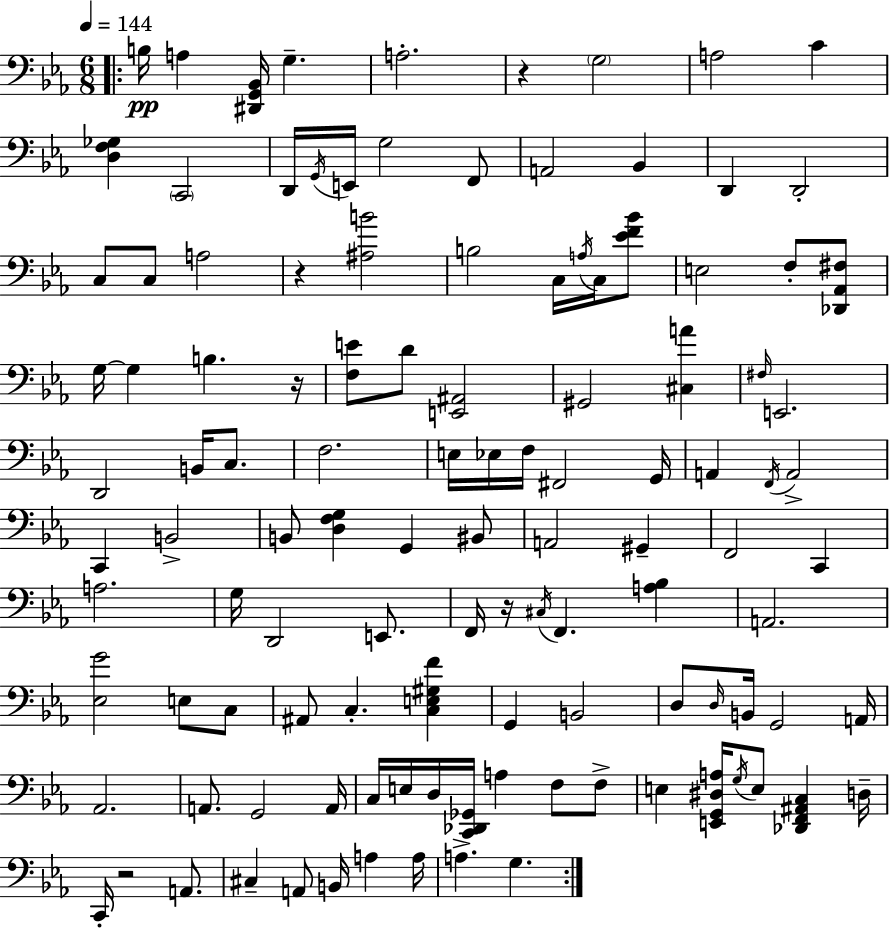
B3/s A3/q [D#2,G2,Bb2]/s G3/q. A3/h. R/q G3/h A3/h C4/q [D3,F3,Gb3]/q C2/h D2/s {G2/s} E2/s G3/h F2/e A2/h Bb2/q D2/q D2/h C3/e C3/e A3/h R/q [A#3,B4]/h B3/h C3/s {A3/s} C3/s [Eb4,F4,Bb4]/e E3/h F3/e [Db2,Ab2,F#3]/e G3/s G3/q B3/q. R/s [F3,E4]/e D4/e [E2,A#2]/h G#2/h [C#3,A4]/q {F#3/s} E2/h. D2/h B2/s C3/e. F3/h. E3/s Eb3/s F3/s F#2/h G2/s A2/q {F2/s} A2/h C2/q B2/h B2/e [D3,F3,G3]/q G2/q B#2/e A2/h G#2/q F2/h C2/q A3/h. G3/s D2/h E2/e. F2/s R/s {C#3/s} F2/q. [A3,Bb3]/q A2/h. [Eb3,G4]/h E3/e C3/e A#2/e C3/q. [C3,E3,G#3,F4]/q G2/q B2/h D3/e {D3/s} B2/s G2/h A2/s Ab2/h. A2/e. G2/h A2/s C3/s E3/s D3/s [C2,Db2,Gb2]/s A3/q F3/e F3/e E3/q [E2,G2,D#3,A3]/s {G3/s} E3/e [Db2,F2,A#2,C3]/q D3/s C2/s R/h A2/e. C#3/q A2/e B2/s A3/q A3/s A3/q. G3/q.